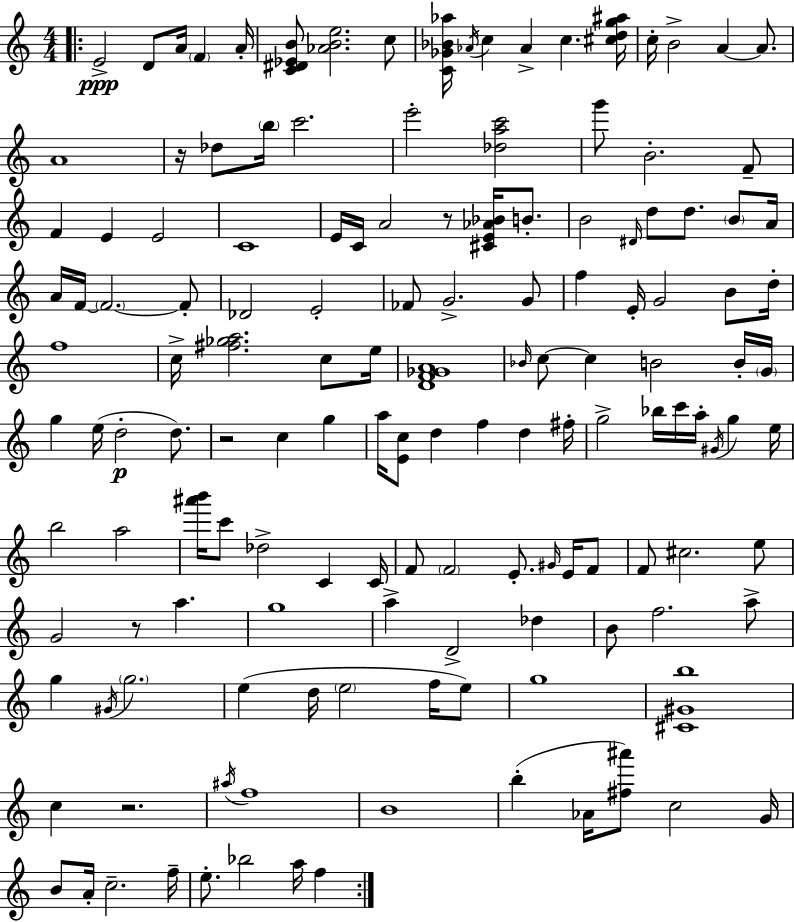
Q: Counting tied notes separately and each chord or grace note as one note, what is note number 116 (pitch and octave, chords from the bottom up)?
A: E5